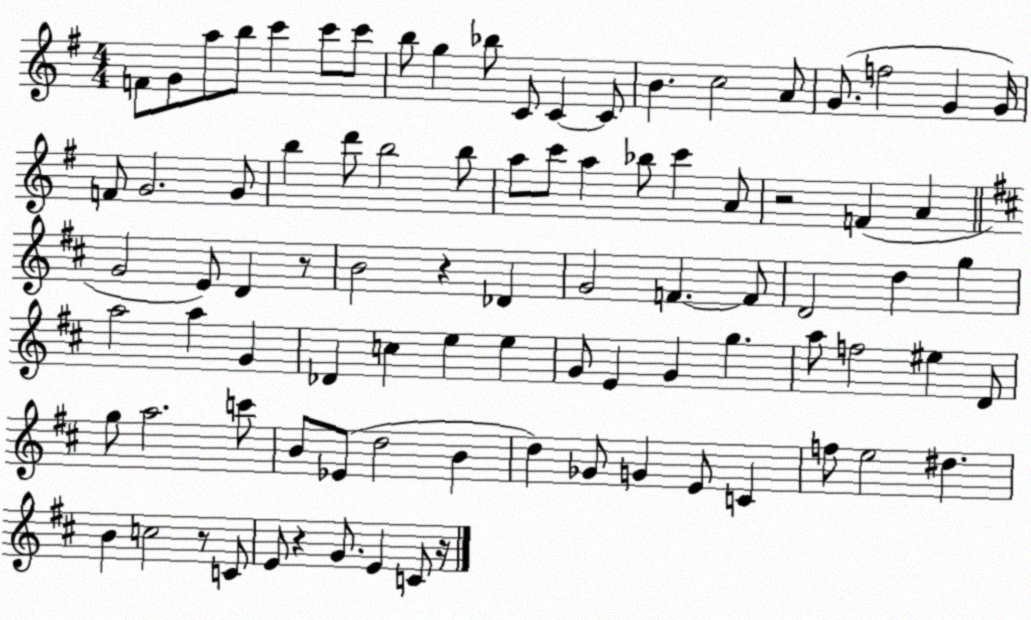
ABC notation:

X:1
T:
M:4/4
L:1/8
K:G
=F G a b c'2 c' c' | b g2 _b C C2- C | B3 c4 A | (G3/2 =f4 G2 G/2) |
=F G6 G | b2 d' b4 b | a c' a2 _b c'2 A | z4 (=F2 A2 ||
K:D
G4 E) D2 z | B4 z2 _D2 | G4 =F3- =F | D4 d2 g2 |
a4 a2 G2 | _D2 =c2 e2 e2 | G E2 G2 g3 | a =f4 ^e2 D |
g a6 =c' | B (_E d4 B2 | d2) _G =G2 E =C2 | =f e4 ^d3 |
B2 =c4 z =C | E z2 G3/2 E2 =C z/2 |]